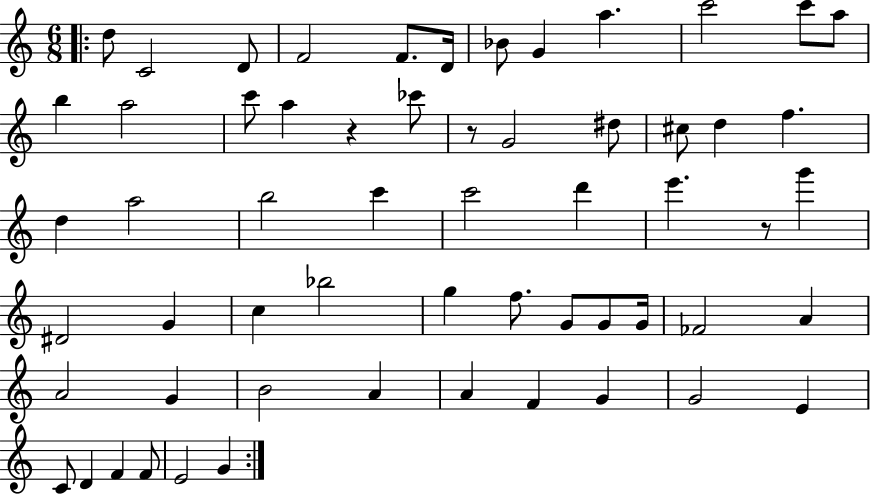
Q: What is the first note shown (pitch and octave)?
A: D5